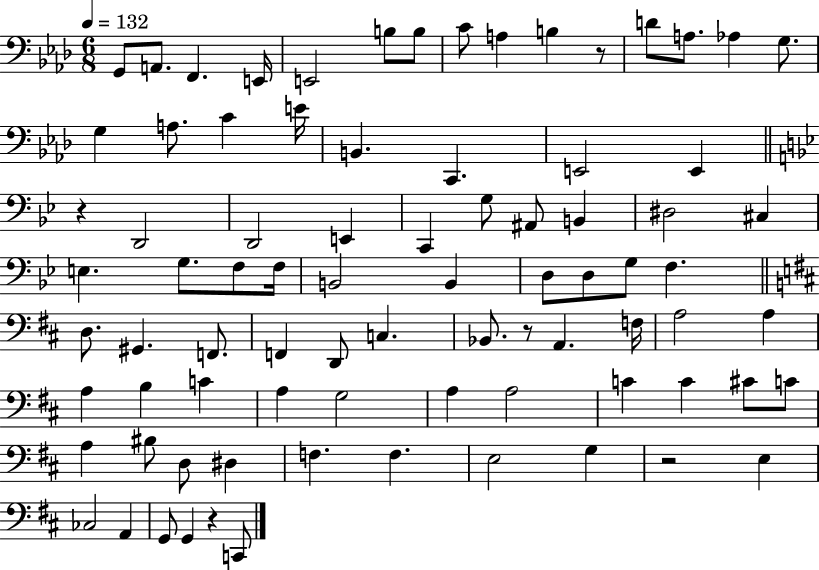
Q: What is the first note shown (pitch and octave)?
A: G2